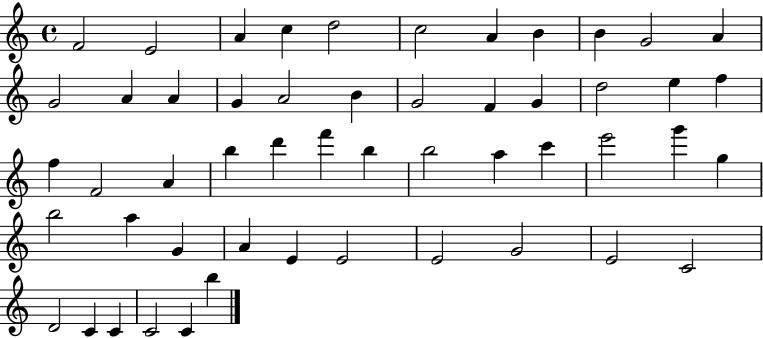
X:1
T:
M:C
L:1/8
K:C
F4 E4 | A2 c2 d4 | c4 A2 B2 | B2 G4 A2 |
G4 A2 A2 | G2 A4 B2 | G4 F2 G2 | d4 e2 f2 |
f2 F4 A2 | b2 d'2 f'2 b2 | b4 a2 c'2 | e'4 g'2 g2 |
b4 a2 G2 | A2 E2 E4 | E4 G4 | E4 C4 |
D4 C2 C2 | C4 C2 b2 |]